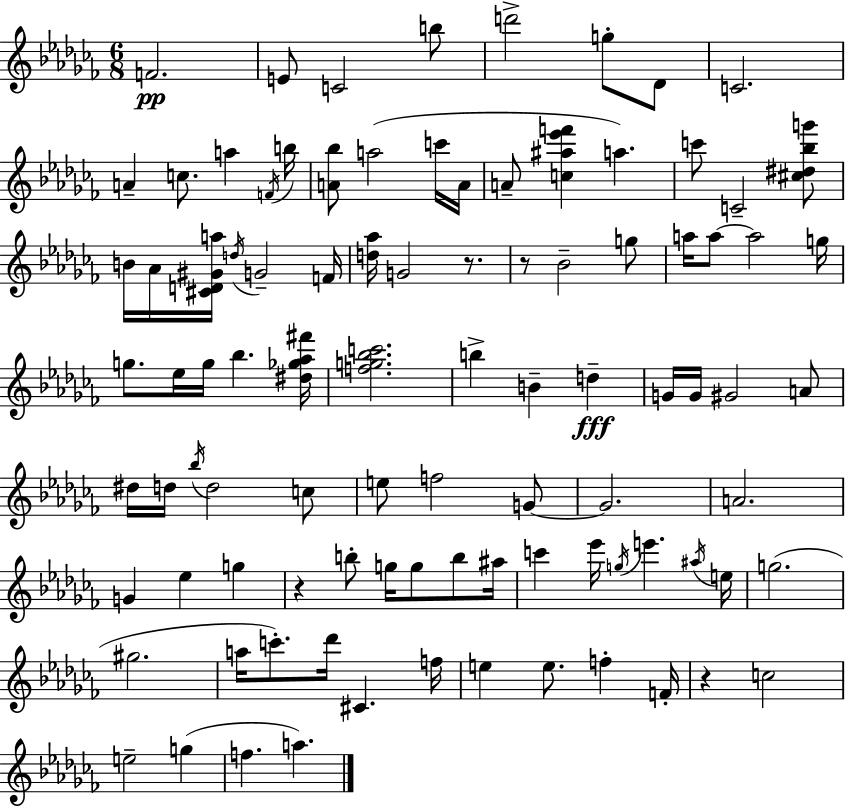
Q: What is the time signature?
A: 6/8